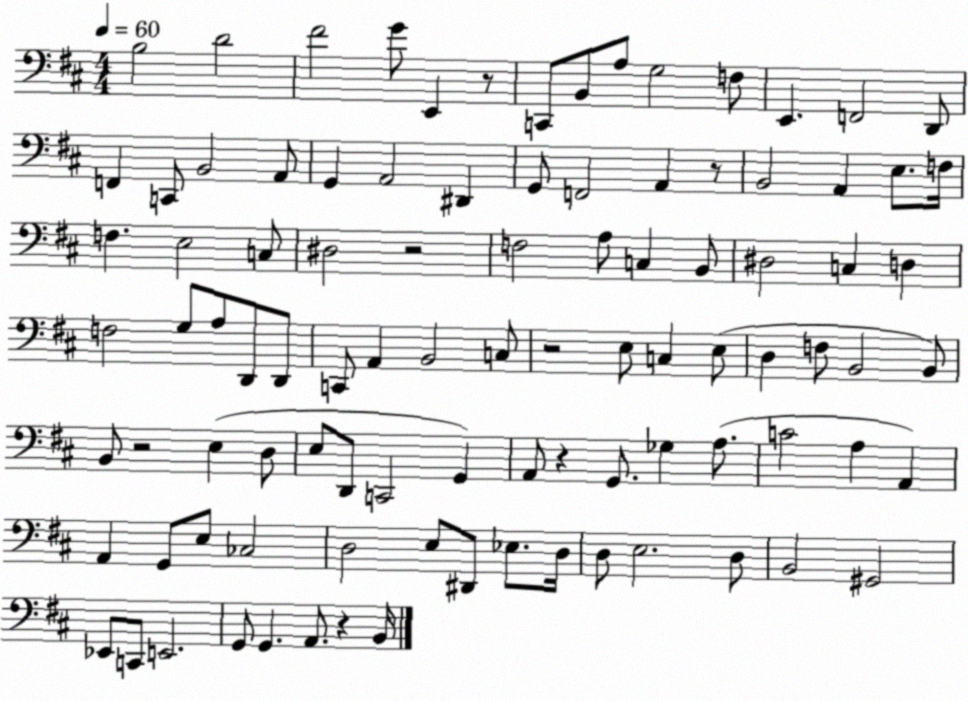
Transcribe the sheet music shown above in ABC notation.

X:1
T:
M:4/4
L:1/8
Q:1/4=60
K:D clef=bass
B,4 D4 | F4 G E,,2 z | =C,, B,, A, G,4 =F, | E,,3 =F,,4 D,, |
=F,,2 =C,, B,,4 A,, | G,,2 A,,4 ^D,,2 | G,, =F,,4 A,,2 z | B,,4 A,,2 E,3/2 =F,/2 |
=F,3 E,4 =C, | ^D,4 z4 | =F,4 A, =C,2 B,, | ^D,4 =C,2 =D,2 |
=F,4 G, A, D,, D,, | =C,, A,,2 B,,4 =C, | z4 E, =C,2 (E, | D,2 =F, B,,4 B,,) |
B,, z4 (E,2 D, | E, D,, =C,,4 G,,2) | A,, z2 G,,3/2 _G,2 (A,3/2 | =C4 A,2 A,,2) |
A,,2 G,, E, _C,4 | D,4 E, ^D,, _E,3/2 =D,/2 | D, E,6 D, | B,,4 ^G,,4 |
_E,, =C,, =E,,6 | G,, G,,3 A,,3/2 z2 B,,/2 |]